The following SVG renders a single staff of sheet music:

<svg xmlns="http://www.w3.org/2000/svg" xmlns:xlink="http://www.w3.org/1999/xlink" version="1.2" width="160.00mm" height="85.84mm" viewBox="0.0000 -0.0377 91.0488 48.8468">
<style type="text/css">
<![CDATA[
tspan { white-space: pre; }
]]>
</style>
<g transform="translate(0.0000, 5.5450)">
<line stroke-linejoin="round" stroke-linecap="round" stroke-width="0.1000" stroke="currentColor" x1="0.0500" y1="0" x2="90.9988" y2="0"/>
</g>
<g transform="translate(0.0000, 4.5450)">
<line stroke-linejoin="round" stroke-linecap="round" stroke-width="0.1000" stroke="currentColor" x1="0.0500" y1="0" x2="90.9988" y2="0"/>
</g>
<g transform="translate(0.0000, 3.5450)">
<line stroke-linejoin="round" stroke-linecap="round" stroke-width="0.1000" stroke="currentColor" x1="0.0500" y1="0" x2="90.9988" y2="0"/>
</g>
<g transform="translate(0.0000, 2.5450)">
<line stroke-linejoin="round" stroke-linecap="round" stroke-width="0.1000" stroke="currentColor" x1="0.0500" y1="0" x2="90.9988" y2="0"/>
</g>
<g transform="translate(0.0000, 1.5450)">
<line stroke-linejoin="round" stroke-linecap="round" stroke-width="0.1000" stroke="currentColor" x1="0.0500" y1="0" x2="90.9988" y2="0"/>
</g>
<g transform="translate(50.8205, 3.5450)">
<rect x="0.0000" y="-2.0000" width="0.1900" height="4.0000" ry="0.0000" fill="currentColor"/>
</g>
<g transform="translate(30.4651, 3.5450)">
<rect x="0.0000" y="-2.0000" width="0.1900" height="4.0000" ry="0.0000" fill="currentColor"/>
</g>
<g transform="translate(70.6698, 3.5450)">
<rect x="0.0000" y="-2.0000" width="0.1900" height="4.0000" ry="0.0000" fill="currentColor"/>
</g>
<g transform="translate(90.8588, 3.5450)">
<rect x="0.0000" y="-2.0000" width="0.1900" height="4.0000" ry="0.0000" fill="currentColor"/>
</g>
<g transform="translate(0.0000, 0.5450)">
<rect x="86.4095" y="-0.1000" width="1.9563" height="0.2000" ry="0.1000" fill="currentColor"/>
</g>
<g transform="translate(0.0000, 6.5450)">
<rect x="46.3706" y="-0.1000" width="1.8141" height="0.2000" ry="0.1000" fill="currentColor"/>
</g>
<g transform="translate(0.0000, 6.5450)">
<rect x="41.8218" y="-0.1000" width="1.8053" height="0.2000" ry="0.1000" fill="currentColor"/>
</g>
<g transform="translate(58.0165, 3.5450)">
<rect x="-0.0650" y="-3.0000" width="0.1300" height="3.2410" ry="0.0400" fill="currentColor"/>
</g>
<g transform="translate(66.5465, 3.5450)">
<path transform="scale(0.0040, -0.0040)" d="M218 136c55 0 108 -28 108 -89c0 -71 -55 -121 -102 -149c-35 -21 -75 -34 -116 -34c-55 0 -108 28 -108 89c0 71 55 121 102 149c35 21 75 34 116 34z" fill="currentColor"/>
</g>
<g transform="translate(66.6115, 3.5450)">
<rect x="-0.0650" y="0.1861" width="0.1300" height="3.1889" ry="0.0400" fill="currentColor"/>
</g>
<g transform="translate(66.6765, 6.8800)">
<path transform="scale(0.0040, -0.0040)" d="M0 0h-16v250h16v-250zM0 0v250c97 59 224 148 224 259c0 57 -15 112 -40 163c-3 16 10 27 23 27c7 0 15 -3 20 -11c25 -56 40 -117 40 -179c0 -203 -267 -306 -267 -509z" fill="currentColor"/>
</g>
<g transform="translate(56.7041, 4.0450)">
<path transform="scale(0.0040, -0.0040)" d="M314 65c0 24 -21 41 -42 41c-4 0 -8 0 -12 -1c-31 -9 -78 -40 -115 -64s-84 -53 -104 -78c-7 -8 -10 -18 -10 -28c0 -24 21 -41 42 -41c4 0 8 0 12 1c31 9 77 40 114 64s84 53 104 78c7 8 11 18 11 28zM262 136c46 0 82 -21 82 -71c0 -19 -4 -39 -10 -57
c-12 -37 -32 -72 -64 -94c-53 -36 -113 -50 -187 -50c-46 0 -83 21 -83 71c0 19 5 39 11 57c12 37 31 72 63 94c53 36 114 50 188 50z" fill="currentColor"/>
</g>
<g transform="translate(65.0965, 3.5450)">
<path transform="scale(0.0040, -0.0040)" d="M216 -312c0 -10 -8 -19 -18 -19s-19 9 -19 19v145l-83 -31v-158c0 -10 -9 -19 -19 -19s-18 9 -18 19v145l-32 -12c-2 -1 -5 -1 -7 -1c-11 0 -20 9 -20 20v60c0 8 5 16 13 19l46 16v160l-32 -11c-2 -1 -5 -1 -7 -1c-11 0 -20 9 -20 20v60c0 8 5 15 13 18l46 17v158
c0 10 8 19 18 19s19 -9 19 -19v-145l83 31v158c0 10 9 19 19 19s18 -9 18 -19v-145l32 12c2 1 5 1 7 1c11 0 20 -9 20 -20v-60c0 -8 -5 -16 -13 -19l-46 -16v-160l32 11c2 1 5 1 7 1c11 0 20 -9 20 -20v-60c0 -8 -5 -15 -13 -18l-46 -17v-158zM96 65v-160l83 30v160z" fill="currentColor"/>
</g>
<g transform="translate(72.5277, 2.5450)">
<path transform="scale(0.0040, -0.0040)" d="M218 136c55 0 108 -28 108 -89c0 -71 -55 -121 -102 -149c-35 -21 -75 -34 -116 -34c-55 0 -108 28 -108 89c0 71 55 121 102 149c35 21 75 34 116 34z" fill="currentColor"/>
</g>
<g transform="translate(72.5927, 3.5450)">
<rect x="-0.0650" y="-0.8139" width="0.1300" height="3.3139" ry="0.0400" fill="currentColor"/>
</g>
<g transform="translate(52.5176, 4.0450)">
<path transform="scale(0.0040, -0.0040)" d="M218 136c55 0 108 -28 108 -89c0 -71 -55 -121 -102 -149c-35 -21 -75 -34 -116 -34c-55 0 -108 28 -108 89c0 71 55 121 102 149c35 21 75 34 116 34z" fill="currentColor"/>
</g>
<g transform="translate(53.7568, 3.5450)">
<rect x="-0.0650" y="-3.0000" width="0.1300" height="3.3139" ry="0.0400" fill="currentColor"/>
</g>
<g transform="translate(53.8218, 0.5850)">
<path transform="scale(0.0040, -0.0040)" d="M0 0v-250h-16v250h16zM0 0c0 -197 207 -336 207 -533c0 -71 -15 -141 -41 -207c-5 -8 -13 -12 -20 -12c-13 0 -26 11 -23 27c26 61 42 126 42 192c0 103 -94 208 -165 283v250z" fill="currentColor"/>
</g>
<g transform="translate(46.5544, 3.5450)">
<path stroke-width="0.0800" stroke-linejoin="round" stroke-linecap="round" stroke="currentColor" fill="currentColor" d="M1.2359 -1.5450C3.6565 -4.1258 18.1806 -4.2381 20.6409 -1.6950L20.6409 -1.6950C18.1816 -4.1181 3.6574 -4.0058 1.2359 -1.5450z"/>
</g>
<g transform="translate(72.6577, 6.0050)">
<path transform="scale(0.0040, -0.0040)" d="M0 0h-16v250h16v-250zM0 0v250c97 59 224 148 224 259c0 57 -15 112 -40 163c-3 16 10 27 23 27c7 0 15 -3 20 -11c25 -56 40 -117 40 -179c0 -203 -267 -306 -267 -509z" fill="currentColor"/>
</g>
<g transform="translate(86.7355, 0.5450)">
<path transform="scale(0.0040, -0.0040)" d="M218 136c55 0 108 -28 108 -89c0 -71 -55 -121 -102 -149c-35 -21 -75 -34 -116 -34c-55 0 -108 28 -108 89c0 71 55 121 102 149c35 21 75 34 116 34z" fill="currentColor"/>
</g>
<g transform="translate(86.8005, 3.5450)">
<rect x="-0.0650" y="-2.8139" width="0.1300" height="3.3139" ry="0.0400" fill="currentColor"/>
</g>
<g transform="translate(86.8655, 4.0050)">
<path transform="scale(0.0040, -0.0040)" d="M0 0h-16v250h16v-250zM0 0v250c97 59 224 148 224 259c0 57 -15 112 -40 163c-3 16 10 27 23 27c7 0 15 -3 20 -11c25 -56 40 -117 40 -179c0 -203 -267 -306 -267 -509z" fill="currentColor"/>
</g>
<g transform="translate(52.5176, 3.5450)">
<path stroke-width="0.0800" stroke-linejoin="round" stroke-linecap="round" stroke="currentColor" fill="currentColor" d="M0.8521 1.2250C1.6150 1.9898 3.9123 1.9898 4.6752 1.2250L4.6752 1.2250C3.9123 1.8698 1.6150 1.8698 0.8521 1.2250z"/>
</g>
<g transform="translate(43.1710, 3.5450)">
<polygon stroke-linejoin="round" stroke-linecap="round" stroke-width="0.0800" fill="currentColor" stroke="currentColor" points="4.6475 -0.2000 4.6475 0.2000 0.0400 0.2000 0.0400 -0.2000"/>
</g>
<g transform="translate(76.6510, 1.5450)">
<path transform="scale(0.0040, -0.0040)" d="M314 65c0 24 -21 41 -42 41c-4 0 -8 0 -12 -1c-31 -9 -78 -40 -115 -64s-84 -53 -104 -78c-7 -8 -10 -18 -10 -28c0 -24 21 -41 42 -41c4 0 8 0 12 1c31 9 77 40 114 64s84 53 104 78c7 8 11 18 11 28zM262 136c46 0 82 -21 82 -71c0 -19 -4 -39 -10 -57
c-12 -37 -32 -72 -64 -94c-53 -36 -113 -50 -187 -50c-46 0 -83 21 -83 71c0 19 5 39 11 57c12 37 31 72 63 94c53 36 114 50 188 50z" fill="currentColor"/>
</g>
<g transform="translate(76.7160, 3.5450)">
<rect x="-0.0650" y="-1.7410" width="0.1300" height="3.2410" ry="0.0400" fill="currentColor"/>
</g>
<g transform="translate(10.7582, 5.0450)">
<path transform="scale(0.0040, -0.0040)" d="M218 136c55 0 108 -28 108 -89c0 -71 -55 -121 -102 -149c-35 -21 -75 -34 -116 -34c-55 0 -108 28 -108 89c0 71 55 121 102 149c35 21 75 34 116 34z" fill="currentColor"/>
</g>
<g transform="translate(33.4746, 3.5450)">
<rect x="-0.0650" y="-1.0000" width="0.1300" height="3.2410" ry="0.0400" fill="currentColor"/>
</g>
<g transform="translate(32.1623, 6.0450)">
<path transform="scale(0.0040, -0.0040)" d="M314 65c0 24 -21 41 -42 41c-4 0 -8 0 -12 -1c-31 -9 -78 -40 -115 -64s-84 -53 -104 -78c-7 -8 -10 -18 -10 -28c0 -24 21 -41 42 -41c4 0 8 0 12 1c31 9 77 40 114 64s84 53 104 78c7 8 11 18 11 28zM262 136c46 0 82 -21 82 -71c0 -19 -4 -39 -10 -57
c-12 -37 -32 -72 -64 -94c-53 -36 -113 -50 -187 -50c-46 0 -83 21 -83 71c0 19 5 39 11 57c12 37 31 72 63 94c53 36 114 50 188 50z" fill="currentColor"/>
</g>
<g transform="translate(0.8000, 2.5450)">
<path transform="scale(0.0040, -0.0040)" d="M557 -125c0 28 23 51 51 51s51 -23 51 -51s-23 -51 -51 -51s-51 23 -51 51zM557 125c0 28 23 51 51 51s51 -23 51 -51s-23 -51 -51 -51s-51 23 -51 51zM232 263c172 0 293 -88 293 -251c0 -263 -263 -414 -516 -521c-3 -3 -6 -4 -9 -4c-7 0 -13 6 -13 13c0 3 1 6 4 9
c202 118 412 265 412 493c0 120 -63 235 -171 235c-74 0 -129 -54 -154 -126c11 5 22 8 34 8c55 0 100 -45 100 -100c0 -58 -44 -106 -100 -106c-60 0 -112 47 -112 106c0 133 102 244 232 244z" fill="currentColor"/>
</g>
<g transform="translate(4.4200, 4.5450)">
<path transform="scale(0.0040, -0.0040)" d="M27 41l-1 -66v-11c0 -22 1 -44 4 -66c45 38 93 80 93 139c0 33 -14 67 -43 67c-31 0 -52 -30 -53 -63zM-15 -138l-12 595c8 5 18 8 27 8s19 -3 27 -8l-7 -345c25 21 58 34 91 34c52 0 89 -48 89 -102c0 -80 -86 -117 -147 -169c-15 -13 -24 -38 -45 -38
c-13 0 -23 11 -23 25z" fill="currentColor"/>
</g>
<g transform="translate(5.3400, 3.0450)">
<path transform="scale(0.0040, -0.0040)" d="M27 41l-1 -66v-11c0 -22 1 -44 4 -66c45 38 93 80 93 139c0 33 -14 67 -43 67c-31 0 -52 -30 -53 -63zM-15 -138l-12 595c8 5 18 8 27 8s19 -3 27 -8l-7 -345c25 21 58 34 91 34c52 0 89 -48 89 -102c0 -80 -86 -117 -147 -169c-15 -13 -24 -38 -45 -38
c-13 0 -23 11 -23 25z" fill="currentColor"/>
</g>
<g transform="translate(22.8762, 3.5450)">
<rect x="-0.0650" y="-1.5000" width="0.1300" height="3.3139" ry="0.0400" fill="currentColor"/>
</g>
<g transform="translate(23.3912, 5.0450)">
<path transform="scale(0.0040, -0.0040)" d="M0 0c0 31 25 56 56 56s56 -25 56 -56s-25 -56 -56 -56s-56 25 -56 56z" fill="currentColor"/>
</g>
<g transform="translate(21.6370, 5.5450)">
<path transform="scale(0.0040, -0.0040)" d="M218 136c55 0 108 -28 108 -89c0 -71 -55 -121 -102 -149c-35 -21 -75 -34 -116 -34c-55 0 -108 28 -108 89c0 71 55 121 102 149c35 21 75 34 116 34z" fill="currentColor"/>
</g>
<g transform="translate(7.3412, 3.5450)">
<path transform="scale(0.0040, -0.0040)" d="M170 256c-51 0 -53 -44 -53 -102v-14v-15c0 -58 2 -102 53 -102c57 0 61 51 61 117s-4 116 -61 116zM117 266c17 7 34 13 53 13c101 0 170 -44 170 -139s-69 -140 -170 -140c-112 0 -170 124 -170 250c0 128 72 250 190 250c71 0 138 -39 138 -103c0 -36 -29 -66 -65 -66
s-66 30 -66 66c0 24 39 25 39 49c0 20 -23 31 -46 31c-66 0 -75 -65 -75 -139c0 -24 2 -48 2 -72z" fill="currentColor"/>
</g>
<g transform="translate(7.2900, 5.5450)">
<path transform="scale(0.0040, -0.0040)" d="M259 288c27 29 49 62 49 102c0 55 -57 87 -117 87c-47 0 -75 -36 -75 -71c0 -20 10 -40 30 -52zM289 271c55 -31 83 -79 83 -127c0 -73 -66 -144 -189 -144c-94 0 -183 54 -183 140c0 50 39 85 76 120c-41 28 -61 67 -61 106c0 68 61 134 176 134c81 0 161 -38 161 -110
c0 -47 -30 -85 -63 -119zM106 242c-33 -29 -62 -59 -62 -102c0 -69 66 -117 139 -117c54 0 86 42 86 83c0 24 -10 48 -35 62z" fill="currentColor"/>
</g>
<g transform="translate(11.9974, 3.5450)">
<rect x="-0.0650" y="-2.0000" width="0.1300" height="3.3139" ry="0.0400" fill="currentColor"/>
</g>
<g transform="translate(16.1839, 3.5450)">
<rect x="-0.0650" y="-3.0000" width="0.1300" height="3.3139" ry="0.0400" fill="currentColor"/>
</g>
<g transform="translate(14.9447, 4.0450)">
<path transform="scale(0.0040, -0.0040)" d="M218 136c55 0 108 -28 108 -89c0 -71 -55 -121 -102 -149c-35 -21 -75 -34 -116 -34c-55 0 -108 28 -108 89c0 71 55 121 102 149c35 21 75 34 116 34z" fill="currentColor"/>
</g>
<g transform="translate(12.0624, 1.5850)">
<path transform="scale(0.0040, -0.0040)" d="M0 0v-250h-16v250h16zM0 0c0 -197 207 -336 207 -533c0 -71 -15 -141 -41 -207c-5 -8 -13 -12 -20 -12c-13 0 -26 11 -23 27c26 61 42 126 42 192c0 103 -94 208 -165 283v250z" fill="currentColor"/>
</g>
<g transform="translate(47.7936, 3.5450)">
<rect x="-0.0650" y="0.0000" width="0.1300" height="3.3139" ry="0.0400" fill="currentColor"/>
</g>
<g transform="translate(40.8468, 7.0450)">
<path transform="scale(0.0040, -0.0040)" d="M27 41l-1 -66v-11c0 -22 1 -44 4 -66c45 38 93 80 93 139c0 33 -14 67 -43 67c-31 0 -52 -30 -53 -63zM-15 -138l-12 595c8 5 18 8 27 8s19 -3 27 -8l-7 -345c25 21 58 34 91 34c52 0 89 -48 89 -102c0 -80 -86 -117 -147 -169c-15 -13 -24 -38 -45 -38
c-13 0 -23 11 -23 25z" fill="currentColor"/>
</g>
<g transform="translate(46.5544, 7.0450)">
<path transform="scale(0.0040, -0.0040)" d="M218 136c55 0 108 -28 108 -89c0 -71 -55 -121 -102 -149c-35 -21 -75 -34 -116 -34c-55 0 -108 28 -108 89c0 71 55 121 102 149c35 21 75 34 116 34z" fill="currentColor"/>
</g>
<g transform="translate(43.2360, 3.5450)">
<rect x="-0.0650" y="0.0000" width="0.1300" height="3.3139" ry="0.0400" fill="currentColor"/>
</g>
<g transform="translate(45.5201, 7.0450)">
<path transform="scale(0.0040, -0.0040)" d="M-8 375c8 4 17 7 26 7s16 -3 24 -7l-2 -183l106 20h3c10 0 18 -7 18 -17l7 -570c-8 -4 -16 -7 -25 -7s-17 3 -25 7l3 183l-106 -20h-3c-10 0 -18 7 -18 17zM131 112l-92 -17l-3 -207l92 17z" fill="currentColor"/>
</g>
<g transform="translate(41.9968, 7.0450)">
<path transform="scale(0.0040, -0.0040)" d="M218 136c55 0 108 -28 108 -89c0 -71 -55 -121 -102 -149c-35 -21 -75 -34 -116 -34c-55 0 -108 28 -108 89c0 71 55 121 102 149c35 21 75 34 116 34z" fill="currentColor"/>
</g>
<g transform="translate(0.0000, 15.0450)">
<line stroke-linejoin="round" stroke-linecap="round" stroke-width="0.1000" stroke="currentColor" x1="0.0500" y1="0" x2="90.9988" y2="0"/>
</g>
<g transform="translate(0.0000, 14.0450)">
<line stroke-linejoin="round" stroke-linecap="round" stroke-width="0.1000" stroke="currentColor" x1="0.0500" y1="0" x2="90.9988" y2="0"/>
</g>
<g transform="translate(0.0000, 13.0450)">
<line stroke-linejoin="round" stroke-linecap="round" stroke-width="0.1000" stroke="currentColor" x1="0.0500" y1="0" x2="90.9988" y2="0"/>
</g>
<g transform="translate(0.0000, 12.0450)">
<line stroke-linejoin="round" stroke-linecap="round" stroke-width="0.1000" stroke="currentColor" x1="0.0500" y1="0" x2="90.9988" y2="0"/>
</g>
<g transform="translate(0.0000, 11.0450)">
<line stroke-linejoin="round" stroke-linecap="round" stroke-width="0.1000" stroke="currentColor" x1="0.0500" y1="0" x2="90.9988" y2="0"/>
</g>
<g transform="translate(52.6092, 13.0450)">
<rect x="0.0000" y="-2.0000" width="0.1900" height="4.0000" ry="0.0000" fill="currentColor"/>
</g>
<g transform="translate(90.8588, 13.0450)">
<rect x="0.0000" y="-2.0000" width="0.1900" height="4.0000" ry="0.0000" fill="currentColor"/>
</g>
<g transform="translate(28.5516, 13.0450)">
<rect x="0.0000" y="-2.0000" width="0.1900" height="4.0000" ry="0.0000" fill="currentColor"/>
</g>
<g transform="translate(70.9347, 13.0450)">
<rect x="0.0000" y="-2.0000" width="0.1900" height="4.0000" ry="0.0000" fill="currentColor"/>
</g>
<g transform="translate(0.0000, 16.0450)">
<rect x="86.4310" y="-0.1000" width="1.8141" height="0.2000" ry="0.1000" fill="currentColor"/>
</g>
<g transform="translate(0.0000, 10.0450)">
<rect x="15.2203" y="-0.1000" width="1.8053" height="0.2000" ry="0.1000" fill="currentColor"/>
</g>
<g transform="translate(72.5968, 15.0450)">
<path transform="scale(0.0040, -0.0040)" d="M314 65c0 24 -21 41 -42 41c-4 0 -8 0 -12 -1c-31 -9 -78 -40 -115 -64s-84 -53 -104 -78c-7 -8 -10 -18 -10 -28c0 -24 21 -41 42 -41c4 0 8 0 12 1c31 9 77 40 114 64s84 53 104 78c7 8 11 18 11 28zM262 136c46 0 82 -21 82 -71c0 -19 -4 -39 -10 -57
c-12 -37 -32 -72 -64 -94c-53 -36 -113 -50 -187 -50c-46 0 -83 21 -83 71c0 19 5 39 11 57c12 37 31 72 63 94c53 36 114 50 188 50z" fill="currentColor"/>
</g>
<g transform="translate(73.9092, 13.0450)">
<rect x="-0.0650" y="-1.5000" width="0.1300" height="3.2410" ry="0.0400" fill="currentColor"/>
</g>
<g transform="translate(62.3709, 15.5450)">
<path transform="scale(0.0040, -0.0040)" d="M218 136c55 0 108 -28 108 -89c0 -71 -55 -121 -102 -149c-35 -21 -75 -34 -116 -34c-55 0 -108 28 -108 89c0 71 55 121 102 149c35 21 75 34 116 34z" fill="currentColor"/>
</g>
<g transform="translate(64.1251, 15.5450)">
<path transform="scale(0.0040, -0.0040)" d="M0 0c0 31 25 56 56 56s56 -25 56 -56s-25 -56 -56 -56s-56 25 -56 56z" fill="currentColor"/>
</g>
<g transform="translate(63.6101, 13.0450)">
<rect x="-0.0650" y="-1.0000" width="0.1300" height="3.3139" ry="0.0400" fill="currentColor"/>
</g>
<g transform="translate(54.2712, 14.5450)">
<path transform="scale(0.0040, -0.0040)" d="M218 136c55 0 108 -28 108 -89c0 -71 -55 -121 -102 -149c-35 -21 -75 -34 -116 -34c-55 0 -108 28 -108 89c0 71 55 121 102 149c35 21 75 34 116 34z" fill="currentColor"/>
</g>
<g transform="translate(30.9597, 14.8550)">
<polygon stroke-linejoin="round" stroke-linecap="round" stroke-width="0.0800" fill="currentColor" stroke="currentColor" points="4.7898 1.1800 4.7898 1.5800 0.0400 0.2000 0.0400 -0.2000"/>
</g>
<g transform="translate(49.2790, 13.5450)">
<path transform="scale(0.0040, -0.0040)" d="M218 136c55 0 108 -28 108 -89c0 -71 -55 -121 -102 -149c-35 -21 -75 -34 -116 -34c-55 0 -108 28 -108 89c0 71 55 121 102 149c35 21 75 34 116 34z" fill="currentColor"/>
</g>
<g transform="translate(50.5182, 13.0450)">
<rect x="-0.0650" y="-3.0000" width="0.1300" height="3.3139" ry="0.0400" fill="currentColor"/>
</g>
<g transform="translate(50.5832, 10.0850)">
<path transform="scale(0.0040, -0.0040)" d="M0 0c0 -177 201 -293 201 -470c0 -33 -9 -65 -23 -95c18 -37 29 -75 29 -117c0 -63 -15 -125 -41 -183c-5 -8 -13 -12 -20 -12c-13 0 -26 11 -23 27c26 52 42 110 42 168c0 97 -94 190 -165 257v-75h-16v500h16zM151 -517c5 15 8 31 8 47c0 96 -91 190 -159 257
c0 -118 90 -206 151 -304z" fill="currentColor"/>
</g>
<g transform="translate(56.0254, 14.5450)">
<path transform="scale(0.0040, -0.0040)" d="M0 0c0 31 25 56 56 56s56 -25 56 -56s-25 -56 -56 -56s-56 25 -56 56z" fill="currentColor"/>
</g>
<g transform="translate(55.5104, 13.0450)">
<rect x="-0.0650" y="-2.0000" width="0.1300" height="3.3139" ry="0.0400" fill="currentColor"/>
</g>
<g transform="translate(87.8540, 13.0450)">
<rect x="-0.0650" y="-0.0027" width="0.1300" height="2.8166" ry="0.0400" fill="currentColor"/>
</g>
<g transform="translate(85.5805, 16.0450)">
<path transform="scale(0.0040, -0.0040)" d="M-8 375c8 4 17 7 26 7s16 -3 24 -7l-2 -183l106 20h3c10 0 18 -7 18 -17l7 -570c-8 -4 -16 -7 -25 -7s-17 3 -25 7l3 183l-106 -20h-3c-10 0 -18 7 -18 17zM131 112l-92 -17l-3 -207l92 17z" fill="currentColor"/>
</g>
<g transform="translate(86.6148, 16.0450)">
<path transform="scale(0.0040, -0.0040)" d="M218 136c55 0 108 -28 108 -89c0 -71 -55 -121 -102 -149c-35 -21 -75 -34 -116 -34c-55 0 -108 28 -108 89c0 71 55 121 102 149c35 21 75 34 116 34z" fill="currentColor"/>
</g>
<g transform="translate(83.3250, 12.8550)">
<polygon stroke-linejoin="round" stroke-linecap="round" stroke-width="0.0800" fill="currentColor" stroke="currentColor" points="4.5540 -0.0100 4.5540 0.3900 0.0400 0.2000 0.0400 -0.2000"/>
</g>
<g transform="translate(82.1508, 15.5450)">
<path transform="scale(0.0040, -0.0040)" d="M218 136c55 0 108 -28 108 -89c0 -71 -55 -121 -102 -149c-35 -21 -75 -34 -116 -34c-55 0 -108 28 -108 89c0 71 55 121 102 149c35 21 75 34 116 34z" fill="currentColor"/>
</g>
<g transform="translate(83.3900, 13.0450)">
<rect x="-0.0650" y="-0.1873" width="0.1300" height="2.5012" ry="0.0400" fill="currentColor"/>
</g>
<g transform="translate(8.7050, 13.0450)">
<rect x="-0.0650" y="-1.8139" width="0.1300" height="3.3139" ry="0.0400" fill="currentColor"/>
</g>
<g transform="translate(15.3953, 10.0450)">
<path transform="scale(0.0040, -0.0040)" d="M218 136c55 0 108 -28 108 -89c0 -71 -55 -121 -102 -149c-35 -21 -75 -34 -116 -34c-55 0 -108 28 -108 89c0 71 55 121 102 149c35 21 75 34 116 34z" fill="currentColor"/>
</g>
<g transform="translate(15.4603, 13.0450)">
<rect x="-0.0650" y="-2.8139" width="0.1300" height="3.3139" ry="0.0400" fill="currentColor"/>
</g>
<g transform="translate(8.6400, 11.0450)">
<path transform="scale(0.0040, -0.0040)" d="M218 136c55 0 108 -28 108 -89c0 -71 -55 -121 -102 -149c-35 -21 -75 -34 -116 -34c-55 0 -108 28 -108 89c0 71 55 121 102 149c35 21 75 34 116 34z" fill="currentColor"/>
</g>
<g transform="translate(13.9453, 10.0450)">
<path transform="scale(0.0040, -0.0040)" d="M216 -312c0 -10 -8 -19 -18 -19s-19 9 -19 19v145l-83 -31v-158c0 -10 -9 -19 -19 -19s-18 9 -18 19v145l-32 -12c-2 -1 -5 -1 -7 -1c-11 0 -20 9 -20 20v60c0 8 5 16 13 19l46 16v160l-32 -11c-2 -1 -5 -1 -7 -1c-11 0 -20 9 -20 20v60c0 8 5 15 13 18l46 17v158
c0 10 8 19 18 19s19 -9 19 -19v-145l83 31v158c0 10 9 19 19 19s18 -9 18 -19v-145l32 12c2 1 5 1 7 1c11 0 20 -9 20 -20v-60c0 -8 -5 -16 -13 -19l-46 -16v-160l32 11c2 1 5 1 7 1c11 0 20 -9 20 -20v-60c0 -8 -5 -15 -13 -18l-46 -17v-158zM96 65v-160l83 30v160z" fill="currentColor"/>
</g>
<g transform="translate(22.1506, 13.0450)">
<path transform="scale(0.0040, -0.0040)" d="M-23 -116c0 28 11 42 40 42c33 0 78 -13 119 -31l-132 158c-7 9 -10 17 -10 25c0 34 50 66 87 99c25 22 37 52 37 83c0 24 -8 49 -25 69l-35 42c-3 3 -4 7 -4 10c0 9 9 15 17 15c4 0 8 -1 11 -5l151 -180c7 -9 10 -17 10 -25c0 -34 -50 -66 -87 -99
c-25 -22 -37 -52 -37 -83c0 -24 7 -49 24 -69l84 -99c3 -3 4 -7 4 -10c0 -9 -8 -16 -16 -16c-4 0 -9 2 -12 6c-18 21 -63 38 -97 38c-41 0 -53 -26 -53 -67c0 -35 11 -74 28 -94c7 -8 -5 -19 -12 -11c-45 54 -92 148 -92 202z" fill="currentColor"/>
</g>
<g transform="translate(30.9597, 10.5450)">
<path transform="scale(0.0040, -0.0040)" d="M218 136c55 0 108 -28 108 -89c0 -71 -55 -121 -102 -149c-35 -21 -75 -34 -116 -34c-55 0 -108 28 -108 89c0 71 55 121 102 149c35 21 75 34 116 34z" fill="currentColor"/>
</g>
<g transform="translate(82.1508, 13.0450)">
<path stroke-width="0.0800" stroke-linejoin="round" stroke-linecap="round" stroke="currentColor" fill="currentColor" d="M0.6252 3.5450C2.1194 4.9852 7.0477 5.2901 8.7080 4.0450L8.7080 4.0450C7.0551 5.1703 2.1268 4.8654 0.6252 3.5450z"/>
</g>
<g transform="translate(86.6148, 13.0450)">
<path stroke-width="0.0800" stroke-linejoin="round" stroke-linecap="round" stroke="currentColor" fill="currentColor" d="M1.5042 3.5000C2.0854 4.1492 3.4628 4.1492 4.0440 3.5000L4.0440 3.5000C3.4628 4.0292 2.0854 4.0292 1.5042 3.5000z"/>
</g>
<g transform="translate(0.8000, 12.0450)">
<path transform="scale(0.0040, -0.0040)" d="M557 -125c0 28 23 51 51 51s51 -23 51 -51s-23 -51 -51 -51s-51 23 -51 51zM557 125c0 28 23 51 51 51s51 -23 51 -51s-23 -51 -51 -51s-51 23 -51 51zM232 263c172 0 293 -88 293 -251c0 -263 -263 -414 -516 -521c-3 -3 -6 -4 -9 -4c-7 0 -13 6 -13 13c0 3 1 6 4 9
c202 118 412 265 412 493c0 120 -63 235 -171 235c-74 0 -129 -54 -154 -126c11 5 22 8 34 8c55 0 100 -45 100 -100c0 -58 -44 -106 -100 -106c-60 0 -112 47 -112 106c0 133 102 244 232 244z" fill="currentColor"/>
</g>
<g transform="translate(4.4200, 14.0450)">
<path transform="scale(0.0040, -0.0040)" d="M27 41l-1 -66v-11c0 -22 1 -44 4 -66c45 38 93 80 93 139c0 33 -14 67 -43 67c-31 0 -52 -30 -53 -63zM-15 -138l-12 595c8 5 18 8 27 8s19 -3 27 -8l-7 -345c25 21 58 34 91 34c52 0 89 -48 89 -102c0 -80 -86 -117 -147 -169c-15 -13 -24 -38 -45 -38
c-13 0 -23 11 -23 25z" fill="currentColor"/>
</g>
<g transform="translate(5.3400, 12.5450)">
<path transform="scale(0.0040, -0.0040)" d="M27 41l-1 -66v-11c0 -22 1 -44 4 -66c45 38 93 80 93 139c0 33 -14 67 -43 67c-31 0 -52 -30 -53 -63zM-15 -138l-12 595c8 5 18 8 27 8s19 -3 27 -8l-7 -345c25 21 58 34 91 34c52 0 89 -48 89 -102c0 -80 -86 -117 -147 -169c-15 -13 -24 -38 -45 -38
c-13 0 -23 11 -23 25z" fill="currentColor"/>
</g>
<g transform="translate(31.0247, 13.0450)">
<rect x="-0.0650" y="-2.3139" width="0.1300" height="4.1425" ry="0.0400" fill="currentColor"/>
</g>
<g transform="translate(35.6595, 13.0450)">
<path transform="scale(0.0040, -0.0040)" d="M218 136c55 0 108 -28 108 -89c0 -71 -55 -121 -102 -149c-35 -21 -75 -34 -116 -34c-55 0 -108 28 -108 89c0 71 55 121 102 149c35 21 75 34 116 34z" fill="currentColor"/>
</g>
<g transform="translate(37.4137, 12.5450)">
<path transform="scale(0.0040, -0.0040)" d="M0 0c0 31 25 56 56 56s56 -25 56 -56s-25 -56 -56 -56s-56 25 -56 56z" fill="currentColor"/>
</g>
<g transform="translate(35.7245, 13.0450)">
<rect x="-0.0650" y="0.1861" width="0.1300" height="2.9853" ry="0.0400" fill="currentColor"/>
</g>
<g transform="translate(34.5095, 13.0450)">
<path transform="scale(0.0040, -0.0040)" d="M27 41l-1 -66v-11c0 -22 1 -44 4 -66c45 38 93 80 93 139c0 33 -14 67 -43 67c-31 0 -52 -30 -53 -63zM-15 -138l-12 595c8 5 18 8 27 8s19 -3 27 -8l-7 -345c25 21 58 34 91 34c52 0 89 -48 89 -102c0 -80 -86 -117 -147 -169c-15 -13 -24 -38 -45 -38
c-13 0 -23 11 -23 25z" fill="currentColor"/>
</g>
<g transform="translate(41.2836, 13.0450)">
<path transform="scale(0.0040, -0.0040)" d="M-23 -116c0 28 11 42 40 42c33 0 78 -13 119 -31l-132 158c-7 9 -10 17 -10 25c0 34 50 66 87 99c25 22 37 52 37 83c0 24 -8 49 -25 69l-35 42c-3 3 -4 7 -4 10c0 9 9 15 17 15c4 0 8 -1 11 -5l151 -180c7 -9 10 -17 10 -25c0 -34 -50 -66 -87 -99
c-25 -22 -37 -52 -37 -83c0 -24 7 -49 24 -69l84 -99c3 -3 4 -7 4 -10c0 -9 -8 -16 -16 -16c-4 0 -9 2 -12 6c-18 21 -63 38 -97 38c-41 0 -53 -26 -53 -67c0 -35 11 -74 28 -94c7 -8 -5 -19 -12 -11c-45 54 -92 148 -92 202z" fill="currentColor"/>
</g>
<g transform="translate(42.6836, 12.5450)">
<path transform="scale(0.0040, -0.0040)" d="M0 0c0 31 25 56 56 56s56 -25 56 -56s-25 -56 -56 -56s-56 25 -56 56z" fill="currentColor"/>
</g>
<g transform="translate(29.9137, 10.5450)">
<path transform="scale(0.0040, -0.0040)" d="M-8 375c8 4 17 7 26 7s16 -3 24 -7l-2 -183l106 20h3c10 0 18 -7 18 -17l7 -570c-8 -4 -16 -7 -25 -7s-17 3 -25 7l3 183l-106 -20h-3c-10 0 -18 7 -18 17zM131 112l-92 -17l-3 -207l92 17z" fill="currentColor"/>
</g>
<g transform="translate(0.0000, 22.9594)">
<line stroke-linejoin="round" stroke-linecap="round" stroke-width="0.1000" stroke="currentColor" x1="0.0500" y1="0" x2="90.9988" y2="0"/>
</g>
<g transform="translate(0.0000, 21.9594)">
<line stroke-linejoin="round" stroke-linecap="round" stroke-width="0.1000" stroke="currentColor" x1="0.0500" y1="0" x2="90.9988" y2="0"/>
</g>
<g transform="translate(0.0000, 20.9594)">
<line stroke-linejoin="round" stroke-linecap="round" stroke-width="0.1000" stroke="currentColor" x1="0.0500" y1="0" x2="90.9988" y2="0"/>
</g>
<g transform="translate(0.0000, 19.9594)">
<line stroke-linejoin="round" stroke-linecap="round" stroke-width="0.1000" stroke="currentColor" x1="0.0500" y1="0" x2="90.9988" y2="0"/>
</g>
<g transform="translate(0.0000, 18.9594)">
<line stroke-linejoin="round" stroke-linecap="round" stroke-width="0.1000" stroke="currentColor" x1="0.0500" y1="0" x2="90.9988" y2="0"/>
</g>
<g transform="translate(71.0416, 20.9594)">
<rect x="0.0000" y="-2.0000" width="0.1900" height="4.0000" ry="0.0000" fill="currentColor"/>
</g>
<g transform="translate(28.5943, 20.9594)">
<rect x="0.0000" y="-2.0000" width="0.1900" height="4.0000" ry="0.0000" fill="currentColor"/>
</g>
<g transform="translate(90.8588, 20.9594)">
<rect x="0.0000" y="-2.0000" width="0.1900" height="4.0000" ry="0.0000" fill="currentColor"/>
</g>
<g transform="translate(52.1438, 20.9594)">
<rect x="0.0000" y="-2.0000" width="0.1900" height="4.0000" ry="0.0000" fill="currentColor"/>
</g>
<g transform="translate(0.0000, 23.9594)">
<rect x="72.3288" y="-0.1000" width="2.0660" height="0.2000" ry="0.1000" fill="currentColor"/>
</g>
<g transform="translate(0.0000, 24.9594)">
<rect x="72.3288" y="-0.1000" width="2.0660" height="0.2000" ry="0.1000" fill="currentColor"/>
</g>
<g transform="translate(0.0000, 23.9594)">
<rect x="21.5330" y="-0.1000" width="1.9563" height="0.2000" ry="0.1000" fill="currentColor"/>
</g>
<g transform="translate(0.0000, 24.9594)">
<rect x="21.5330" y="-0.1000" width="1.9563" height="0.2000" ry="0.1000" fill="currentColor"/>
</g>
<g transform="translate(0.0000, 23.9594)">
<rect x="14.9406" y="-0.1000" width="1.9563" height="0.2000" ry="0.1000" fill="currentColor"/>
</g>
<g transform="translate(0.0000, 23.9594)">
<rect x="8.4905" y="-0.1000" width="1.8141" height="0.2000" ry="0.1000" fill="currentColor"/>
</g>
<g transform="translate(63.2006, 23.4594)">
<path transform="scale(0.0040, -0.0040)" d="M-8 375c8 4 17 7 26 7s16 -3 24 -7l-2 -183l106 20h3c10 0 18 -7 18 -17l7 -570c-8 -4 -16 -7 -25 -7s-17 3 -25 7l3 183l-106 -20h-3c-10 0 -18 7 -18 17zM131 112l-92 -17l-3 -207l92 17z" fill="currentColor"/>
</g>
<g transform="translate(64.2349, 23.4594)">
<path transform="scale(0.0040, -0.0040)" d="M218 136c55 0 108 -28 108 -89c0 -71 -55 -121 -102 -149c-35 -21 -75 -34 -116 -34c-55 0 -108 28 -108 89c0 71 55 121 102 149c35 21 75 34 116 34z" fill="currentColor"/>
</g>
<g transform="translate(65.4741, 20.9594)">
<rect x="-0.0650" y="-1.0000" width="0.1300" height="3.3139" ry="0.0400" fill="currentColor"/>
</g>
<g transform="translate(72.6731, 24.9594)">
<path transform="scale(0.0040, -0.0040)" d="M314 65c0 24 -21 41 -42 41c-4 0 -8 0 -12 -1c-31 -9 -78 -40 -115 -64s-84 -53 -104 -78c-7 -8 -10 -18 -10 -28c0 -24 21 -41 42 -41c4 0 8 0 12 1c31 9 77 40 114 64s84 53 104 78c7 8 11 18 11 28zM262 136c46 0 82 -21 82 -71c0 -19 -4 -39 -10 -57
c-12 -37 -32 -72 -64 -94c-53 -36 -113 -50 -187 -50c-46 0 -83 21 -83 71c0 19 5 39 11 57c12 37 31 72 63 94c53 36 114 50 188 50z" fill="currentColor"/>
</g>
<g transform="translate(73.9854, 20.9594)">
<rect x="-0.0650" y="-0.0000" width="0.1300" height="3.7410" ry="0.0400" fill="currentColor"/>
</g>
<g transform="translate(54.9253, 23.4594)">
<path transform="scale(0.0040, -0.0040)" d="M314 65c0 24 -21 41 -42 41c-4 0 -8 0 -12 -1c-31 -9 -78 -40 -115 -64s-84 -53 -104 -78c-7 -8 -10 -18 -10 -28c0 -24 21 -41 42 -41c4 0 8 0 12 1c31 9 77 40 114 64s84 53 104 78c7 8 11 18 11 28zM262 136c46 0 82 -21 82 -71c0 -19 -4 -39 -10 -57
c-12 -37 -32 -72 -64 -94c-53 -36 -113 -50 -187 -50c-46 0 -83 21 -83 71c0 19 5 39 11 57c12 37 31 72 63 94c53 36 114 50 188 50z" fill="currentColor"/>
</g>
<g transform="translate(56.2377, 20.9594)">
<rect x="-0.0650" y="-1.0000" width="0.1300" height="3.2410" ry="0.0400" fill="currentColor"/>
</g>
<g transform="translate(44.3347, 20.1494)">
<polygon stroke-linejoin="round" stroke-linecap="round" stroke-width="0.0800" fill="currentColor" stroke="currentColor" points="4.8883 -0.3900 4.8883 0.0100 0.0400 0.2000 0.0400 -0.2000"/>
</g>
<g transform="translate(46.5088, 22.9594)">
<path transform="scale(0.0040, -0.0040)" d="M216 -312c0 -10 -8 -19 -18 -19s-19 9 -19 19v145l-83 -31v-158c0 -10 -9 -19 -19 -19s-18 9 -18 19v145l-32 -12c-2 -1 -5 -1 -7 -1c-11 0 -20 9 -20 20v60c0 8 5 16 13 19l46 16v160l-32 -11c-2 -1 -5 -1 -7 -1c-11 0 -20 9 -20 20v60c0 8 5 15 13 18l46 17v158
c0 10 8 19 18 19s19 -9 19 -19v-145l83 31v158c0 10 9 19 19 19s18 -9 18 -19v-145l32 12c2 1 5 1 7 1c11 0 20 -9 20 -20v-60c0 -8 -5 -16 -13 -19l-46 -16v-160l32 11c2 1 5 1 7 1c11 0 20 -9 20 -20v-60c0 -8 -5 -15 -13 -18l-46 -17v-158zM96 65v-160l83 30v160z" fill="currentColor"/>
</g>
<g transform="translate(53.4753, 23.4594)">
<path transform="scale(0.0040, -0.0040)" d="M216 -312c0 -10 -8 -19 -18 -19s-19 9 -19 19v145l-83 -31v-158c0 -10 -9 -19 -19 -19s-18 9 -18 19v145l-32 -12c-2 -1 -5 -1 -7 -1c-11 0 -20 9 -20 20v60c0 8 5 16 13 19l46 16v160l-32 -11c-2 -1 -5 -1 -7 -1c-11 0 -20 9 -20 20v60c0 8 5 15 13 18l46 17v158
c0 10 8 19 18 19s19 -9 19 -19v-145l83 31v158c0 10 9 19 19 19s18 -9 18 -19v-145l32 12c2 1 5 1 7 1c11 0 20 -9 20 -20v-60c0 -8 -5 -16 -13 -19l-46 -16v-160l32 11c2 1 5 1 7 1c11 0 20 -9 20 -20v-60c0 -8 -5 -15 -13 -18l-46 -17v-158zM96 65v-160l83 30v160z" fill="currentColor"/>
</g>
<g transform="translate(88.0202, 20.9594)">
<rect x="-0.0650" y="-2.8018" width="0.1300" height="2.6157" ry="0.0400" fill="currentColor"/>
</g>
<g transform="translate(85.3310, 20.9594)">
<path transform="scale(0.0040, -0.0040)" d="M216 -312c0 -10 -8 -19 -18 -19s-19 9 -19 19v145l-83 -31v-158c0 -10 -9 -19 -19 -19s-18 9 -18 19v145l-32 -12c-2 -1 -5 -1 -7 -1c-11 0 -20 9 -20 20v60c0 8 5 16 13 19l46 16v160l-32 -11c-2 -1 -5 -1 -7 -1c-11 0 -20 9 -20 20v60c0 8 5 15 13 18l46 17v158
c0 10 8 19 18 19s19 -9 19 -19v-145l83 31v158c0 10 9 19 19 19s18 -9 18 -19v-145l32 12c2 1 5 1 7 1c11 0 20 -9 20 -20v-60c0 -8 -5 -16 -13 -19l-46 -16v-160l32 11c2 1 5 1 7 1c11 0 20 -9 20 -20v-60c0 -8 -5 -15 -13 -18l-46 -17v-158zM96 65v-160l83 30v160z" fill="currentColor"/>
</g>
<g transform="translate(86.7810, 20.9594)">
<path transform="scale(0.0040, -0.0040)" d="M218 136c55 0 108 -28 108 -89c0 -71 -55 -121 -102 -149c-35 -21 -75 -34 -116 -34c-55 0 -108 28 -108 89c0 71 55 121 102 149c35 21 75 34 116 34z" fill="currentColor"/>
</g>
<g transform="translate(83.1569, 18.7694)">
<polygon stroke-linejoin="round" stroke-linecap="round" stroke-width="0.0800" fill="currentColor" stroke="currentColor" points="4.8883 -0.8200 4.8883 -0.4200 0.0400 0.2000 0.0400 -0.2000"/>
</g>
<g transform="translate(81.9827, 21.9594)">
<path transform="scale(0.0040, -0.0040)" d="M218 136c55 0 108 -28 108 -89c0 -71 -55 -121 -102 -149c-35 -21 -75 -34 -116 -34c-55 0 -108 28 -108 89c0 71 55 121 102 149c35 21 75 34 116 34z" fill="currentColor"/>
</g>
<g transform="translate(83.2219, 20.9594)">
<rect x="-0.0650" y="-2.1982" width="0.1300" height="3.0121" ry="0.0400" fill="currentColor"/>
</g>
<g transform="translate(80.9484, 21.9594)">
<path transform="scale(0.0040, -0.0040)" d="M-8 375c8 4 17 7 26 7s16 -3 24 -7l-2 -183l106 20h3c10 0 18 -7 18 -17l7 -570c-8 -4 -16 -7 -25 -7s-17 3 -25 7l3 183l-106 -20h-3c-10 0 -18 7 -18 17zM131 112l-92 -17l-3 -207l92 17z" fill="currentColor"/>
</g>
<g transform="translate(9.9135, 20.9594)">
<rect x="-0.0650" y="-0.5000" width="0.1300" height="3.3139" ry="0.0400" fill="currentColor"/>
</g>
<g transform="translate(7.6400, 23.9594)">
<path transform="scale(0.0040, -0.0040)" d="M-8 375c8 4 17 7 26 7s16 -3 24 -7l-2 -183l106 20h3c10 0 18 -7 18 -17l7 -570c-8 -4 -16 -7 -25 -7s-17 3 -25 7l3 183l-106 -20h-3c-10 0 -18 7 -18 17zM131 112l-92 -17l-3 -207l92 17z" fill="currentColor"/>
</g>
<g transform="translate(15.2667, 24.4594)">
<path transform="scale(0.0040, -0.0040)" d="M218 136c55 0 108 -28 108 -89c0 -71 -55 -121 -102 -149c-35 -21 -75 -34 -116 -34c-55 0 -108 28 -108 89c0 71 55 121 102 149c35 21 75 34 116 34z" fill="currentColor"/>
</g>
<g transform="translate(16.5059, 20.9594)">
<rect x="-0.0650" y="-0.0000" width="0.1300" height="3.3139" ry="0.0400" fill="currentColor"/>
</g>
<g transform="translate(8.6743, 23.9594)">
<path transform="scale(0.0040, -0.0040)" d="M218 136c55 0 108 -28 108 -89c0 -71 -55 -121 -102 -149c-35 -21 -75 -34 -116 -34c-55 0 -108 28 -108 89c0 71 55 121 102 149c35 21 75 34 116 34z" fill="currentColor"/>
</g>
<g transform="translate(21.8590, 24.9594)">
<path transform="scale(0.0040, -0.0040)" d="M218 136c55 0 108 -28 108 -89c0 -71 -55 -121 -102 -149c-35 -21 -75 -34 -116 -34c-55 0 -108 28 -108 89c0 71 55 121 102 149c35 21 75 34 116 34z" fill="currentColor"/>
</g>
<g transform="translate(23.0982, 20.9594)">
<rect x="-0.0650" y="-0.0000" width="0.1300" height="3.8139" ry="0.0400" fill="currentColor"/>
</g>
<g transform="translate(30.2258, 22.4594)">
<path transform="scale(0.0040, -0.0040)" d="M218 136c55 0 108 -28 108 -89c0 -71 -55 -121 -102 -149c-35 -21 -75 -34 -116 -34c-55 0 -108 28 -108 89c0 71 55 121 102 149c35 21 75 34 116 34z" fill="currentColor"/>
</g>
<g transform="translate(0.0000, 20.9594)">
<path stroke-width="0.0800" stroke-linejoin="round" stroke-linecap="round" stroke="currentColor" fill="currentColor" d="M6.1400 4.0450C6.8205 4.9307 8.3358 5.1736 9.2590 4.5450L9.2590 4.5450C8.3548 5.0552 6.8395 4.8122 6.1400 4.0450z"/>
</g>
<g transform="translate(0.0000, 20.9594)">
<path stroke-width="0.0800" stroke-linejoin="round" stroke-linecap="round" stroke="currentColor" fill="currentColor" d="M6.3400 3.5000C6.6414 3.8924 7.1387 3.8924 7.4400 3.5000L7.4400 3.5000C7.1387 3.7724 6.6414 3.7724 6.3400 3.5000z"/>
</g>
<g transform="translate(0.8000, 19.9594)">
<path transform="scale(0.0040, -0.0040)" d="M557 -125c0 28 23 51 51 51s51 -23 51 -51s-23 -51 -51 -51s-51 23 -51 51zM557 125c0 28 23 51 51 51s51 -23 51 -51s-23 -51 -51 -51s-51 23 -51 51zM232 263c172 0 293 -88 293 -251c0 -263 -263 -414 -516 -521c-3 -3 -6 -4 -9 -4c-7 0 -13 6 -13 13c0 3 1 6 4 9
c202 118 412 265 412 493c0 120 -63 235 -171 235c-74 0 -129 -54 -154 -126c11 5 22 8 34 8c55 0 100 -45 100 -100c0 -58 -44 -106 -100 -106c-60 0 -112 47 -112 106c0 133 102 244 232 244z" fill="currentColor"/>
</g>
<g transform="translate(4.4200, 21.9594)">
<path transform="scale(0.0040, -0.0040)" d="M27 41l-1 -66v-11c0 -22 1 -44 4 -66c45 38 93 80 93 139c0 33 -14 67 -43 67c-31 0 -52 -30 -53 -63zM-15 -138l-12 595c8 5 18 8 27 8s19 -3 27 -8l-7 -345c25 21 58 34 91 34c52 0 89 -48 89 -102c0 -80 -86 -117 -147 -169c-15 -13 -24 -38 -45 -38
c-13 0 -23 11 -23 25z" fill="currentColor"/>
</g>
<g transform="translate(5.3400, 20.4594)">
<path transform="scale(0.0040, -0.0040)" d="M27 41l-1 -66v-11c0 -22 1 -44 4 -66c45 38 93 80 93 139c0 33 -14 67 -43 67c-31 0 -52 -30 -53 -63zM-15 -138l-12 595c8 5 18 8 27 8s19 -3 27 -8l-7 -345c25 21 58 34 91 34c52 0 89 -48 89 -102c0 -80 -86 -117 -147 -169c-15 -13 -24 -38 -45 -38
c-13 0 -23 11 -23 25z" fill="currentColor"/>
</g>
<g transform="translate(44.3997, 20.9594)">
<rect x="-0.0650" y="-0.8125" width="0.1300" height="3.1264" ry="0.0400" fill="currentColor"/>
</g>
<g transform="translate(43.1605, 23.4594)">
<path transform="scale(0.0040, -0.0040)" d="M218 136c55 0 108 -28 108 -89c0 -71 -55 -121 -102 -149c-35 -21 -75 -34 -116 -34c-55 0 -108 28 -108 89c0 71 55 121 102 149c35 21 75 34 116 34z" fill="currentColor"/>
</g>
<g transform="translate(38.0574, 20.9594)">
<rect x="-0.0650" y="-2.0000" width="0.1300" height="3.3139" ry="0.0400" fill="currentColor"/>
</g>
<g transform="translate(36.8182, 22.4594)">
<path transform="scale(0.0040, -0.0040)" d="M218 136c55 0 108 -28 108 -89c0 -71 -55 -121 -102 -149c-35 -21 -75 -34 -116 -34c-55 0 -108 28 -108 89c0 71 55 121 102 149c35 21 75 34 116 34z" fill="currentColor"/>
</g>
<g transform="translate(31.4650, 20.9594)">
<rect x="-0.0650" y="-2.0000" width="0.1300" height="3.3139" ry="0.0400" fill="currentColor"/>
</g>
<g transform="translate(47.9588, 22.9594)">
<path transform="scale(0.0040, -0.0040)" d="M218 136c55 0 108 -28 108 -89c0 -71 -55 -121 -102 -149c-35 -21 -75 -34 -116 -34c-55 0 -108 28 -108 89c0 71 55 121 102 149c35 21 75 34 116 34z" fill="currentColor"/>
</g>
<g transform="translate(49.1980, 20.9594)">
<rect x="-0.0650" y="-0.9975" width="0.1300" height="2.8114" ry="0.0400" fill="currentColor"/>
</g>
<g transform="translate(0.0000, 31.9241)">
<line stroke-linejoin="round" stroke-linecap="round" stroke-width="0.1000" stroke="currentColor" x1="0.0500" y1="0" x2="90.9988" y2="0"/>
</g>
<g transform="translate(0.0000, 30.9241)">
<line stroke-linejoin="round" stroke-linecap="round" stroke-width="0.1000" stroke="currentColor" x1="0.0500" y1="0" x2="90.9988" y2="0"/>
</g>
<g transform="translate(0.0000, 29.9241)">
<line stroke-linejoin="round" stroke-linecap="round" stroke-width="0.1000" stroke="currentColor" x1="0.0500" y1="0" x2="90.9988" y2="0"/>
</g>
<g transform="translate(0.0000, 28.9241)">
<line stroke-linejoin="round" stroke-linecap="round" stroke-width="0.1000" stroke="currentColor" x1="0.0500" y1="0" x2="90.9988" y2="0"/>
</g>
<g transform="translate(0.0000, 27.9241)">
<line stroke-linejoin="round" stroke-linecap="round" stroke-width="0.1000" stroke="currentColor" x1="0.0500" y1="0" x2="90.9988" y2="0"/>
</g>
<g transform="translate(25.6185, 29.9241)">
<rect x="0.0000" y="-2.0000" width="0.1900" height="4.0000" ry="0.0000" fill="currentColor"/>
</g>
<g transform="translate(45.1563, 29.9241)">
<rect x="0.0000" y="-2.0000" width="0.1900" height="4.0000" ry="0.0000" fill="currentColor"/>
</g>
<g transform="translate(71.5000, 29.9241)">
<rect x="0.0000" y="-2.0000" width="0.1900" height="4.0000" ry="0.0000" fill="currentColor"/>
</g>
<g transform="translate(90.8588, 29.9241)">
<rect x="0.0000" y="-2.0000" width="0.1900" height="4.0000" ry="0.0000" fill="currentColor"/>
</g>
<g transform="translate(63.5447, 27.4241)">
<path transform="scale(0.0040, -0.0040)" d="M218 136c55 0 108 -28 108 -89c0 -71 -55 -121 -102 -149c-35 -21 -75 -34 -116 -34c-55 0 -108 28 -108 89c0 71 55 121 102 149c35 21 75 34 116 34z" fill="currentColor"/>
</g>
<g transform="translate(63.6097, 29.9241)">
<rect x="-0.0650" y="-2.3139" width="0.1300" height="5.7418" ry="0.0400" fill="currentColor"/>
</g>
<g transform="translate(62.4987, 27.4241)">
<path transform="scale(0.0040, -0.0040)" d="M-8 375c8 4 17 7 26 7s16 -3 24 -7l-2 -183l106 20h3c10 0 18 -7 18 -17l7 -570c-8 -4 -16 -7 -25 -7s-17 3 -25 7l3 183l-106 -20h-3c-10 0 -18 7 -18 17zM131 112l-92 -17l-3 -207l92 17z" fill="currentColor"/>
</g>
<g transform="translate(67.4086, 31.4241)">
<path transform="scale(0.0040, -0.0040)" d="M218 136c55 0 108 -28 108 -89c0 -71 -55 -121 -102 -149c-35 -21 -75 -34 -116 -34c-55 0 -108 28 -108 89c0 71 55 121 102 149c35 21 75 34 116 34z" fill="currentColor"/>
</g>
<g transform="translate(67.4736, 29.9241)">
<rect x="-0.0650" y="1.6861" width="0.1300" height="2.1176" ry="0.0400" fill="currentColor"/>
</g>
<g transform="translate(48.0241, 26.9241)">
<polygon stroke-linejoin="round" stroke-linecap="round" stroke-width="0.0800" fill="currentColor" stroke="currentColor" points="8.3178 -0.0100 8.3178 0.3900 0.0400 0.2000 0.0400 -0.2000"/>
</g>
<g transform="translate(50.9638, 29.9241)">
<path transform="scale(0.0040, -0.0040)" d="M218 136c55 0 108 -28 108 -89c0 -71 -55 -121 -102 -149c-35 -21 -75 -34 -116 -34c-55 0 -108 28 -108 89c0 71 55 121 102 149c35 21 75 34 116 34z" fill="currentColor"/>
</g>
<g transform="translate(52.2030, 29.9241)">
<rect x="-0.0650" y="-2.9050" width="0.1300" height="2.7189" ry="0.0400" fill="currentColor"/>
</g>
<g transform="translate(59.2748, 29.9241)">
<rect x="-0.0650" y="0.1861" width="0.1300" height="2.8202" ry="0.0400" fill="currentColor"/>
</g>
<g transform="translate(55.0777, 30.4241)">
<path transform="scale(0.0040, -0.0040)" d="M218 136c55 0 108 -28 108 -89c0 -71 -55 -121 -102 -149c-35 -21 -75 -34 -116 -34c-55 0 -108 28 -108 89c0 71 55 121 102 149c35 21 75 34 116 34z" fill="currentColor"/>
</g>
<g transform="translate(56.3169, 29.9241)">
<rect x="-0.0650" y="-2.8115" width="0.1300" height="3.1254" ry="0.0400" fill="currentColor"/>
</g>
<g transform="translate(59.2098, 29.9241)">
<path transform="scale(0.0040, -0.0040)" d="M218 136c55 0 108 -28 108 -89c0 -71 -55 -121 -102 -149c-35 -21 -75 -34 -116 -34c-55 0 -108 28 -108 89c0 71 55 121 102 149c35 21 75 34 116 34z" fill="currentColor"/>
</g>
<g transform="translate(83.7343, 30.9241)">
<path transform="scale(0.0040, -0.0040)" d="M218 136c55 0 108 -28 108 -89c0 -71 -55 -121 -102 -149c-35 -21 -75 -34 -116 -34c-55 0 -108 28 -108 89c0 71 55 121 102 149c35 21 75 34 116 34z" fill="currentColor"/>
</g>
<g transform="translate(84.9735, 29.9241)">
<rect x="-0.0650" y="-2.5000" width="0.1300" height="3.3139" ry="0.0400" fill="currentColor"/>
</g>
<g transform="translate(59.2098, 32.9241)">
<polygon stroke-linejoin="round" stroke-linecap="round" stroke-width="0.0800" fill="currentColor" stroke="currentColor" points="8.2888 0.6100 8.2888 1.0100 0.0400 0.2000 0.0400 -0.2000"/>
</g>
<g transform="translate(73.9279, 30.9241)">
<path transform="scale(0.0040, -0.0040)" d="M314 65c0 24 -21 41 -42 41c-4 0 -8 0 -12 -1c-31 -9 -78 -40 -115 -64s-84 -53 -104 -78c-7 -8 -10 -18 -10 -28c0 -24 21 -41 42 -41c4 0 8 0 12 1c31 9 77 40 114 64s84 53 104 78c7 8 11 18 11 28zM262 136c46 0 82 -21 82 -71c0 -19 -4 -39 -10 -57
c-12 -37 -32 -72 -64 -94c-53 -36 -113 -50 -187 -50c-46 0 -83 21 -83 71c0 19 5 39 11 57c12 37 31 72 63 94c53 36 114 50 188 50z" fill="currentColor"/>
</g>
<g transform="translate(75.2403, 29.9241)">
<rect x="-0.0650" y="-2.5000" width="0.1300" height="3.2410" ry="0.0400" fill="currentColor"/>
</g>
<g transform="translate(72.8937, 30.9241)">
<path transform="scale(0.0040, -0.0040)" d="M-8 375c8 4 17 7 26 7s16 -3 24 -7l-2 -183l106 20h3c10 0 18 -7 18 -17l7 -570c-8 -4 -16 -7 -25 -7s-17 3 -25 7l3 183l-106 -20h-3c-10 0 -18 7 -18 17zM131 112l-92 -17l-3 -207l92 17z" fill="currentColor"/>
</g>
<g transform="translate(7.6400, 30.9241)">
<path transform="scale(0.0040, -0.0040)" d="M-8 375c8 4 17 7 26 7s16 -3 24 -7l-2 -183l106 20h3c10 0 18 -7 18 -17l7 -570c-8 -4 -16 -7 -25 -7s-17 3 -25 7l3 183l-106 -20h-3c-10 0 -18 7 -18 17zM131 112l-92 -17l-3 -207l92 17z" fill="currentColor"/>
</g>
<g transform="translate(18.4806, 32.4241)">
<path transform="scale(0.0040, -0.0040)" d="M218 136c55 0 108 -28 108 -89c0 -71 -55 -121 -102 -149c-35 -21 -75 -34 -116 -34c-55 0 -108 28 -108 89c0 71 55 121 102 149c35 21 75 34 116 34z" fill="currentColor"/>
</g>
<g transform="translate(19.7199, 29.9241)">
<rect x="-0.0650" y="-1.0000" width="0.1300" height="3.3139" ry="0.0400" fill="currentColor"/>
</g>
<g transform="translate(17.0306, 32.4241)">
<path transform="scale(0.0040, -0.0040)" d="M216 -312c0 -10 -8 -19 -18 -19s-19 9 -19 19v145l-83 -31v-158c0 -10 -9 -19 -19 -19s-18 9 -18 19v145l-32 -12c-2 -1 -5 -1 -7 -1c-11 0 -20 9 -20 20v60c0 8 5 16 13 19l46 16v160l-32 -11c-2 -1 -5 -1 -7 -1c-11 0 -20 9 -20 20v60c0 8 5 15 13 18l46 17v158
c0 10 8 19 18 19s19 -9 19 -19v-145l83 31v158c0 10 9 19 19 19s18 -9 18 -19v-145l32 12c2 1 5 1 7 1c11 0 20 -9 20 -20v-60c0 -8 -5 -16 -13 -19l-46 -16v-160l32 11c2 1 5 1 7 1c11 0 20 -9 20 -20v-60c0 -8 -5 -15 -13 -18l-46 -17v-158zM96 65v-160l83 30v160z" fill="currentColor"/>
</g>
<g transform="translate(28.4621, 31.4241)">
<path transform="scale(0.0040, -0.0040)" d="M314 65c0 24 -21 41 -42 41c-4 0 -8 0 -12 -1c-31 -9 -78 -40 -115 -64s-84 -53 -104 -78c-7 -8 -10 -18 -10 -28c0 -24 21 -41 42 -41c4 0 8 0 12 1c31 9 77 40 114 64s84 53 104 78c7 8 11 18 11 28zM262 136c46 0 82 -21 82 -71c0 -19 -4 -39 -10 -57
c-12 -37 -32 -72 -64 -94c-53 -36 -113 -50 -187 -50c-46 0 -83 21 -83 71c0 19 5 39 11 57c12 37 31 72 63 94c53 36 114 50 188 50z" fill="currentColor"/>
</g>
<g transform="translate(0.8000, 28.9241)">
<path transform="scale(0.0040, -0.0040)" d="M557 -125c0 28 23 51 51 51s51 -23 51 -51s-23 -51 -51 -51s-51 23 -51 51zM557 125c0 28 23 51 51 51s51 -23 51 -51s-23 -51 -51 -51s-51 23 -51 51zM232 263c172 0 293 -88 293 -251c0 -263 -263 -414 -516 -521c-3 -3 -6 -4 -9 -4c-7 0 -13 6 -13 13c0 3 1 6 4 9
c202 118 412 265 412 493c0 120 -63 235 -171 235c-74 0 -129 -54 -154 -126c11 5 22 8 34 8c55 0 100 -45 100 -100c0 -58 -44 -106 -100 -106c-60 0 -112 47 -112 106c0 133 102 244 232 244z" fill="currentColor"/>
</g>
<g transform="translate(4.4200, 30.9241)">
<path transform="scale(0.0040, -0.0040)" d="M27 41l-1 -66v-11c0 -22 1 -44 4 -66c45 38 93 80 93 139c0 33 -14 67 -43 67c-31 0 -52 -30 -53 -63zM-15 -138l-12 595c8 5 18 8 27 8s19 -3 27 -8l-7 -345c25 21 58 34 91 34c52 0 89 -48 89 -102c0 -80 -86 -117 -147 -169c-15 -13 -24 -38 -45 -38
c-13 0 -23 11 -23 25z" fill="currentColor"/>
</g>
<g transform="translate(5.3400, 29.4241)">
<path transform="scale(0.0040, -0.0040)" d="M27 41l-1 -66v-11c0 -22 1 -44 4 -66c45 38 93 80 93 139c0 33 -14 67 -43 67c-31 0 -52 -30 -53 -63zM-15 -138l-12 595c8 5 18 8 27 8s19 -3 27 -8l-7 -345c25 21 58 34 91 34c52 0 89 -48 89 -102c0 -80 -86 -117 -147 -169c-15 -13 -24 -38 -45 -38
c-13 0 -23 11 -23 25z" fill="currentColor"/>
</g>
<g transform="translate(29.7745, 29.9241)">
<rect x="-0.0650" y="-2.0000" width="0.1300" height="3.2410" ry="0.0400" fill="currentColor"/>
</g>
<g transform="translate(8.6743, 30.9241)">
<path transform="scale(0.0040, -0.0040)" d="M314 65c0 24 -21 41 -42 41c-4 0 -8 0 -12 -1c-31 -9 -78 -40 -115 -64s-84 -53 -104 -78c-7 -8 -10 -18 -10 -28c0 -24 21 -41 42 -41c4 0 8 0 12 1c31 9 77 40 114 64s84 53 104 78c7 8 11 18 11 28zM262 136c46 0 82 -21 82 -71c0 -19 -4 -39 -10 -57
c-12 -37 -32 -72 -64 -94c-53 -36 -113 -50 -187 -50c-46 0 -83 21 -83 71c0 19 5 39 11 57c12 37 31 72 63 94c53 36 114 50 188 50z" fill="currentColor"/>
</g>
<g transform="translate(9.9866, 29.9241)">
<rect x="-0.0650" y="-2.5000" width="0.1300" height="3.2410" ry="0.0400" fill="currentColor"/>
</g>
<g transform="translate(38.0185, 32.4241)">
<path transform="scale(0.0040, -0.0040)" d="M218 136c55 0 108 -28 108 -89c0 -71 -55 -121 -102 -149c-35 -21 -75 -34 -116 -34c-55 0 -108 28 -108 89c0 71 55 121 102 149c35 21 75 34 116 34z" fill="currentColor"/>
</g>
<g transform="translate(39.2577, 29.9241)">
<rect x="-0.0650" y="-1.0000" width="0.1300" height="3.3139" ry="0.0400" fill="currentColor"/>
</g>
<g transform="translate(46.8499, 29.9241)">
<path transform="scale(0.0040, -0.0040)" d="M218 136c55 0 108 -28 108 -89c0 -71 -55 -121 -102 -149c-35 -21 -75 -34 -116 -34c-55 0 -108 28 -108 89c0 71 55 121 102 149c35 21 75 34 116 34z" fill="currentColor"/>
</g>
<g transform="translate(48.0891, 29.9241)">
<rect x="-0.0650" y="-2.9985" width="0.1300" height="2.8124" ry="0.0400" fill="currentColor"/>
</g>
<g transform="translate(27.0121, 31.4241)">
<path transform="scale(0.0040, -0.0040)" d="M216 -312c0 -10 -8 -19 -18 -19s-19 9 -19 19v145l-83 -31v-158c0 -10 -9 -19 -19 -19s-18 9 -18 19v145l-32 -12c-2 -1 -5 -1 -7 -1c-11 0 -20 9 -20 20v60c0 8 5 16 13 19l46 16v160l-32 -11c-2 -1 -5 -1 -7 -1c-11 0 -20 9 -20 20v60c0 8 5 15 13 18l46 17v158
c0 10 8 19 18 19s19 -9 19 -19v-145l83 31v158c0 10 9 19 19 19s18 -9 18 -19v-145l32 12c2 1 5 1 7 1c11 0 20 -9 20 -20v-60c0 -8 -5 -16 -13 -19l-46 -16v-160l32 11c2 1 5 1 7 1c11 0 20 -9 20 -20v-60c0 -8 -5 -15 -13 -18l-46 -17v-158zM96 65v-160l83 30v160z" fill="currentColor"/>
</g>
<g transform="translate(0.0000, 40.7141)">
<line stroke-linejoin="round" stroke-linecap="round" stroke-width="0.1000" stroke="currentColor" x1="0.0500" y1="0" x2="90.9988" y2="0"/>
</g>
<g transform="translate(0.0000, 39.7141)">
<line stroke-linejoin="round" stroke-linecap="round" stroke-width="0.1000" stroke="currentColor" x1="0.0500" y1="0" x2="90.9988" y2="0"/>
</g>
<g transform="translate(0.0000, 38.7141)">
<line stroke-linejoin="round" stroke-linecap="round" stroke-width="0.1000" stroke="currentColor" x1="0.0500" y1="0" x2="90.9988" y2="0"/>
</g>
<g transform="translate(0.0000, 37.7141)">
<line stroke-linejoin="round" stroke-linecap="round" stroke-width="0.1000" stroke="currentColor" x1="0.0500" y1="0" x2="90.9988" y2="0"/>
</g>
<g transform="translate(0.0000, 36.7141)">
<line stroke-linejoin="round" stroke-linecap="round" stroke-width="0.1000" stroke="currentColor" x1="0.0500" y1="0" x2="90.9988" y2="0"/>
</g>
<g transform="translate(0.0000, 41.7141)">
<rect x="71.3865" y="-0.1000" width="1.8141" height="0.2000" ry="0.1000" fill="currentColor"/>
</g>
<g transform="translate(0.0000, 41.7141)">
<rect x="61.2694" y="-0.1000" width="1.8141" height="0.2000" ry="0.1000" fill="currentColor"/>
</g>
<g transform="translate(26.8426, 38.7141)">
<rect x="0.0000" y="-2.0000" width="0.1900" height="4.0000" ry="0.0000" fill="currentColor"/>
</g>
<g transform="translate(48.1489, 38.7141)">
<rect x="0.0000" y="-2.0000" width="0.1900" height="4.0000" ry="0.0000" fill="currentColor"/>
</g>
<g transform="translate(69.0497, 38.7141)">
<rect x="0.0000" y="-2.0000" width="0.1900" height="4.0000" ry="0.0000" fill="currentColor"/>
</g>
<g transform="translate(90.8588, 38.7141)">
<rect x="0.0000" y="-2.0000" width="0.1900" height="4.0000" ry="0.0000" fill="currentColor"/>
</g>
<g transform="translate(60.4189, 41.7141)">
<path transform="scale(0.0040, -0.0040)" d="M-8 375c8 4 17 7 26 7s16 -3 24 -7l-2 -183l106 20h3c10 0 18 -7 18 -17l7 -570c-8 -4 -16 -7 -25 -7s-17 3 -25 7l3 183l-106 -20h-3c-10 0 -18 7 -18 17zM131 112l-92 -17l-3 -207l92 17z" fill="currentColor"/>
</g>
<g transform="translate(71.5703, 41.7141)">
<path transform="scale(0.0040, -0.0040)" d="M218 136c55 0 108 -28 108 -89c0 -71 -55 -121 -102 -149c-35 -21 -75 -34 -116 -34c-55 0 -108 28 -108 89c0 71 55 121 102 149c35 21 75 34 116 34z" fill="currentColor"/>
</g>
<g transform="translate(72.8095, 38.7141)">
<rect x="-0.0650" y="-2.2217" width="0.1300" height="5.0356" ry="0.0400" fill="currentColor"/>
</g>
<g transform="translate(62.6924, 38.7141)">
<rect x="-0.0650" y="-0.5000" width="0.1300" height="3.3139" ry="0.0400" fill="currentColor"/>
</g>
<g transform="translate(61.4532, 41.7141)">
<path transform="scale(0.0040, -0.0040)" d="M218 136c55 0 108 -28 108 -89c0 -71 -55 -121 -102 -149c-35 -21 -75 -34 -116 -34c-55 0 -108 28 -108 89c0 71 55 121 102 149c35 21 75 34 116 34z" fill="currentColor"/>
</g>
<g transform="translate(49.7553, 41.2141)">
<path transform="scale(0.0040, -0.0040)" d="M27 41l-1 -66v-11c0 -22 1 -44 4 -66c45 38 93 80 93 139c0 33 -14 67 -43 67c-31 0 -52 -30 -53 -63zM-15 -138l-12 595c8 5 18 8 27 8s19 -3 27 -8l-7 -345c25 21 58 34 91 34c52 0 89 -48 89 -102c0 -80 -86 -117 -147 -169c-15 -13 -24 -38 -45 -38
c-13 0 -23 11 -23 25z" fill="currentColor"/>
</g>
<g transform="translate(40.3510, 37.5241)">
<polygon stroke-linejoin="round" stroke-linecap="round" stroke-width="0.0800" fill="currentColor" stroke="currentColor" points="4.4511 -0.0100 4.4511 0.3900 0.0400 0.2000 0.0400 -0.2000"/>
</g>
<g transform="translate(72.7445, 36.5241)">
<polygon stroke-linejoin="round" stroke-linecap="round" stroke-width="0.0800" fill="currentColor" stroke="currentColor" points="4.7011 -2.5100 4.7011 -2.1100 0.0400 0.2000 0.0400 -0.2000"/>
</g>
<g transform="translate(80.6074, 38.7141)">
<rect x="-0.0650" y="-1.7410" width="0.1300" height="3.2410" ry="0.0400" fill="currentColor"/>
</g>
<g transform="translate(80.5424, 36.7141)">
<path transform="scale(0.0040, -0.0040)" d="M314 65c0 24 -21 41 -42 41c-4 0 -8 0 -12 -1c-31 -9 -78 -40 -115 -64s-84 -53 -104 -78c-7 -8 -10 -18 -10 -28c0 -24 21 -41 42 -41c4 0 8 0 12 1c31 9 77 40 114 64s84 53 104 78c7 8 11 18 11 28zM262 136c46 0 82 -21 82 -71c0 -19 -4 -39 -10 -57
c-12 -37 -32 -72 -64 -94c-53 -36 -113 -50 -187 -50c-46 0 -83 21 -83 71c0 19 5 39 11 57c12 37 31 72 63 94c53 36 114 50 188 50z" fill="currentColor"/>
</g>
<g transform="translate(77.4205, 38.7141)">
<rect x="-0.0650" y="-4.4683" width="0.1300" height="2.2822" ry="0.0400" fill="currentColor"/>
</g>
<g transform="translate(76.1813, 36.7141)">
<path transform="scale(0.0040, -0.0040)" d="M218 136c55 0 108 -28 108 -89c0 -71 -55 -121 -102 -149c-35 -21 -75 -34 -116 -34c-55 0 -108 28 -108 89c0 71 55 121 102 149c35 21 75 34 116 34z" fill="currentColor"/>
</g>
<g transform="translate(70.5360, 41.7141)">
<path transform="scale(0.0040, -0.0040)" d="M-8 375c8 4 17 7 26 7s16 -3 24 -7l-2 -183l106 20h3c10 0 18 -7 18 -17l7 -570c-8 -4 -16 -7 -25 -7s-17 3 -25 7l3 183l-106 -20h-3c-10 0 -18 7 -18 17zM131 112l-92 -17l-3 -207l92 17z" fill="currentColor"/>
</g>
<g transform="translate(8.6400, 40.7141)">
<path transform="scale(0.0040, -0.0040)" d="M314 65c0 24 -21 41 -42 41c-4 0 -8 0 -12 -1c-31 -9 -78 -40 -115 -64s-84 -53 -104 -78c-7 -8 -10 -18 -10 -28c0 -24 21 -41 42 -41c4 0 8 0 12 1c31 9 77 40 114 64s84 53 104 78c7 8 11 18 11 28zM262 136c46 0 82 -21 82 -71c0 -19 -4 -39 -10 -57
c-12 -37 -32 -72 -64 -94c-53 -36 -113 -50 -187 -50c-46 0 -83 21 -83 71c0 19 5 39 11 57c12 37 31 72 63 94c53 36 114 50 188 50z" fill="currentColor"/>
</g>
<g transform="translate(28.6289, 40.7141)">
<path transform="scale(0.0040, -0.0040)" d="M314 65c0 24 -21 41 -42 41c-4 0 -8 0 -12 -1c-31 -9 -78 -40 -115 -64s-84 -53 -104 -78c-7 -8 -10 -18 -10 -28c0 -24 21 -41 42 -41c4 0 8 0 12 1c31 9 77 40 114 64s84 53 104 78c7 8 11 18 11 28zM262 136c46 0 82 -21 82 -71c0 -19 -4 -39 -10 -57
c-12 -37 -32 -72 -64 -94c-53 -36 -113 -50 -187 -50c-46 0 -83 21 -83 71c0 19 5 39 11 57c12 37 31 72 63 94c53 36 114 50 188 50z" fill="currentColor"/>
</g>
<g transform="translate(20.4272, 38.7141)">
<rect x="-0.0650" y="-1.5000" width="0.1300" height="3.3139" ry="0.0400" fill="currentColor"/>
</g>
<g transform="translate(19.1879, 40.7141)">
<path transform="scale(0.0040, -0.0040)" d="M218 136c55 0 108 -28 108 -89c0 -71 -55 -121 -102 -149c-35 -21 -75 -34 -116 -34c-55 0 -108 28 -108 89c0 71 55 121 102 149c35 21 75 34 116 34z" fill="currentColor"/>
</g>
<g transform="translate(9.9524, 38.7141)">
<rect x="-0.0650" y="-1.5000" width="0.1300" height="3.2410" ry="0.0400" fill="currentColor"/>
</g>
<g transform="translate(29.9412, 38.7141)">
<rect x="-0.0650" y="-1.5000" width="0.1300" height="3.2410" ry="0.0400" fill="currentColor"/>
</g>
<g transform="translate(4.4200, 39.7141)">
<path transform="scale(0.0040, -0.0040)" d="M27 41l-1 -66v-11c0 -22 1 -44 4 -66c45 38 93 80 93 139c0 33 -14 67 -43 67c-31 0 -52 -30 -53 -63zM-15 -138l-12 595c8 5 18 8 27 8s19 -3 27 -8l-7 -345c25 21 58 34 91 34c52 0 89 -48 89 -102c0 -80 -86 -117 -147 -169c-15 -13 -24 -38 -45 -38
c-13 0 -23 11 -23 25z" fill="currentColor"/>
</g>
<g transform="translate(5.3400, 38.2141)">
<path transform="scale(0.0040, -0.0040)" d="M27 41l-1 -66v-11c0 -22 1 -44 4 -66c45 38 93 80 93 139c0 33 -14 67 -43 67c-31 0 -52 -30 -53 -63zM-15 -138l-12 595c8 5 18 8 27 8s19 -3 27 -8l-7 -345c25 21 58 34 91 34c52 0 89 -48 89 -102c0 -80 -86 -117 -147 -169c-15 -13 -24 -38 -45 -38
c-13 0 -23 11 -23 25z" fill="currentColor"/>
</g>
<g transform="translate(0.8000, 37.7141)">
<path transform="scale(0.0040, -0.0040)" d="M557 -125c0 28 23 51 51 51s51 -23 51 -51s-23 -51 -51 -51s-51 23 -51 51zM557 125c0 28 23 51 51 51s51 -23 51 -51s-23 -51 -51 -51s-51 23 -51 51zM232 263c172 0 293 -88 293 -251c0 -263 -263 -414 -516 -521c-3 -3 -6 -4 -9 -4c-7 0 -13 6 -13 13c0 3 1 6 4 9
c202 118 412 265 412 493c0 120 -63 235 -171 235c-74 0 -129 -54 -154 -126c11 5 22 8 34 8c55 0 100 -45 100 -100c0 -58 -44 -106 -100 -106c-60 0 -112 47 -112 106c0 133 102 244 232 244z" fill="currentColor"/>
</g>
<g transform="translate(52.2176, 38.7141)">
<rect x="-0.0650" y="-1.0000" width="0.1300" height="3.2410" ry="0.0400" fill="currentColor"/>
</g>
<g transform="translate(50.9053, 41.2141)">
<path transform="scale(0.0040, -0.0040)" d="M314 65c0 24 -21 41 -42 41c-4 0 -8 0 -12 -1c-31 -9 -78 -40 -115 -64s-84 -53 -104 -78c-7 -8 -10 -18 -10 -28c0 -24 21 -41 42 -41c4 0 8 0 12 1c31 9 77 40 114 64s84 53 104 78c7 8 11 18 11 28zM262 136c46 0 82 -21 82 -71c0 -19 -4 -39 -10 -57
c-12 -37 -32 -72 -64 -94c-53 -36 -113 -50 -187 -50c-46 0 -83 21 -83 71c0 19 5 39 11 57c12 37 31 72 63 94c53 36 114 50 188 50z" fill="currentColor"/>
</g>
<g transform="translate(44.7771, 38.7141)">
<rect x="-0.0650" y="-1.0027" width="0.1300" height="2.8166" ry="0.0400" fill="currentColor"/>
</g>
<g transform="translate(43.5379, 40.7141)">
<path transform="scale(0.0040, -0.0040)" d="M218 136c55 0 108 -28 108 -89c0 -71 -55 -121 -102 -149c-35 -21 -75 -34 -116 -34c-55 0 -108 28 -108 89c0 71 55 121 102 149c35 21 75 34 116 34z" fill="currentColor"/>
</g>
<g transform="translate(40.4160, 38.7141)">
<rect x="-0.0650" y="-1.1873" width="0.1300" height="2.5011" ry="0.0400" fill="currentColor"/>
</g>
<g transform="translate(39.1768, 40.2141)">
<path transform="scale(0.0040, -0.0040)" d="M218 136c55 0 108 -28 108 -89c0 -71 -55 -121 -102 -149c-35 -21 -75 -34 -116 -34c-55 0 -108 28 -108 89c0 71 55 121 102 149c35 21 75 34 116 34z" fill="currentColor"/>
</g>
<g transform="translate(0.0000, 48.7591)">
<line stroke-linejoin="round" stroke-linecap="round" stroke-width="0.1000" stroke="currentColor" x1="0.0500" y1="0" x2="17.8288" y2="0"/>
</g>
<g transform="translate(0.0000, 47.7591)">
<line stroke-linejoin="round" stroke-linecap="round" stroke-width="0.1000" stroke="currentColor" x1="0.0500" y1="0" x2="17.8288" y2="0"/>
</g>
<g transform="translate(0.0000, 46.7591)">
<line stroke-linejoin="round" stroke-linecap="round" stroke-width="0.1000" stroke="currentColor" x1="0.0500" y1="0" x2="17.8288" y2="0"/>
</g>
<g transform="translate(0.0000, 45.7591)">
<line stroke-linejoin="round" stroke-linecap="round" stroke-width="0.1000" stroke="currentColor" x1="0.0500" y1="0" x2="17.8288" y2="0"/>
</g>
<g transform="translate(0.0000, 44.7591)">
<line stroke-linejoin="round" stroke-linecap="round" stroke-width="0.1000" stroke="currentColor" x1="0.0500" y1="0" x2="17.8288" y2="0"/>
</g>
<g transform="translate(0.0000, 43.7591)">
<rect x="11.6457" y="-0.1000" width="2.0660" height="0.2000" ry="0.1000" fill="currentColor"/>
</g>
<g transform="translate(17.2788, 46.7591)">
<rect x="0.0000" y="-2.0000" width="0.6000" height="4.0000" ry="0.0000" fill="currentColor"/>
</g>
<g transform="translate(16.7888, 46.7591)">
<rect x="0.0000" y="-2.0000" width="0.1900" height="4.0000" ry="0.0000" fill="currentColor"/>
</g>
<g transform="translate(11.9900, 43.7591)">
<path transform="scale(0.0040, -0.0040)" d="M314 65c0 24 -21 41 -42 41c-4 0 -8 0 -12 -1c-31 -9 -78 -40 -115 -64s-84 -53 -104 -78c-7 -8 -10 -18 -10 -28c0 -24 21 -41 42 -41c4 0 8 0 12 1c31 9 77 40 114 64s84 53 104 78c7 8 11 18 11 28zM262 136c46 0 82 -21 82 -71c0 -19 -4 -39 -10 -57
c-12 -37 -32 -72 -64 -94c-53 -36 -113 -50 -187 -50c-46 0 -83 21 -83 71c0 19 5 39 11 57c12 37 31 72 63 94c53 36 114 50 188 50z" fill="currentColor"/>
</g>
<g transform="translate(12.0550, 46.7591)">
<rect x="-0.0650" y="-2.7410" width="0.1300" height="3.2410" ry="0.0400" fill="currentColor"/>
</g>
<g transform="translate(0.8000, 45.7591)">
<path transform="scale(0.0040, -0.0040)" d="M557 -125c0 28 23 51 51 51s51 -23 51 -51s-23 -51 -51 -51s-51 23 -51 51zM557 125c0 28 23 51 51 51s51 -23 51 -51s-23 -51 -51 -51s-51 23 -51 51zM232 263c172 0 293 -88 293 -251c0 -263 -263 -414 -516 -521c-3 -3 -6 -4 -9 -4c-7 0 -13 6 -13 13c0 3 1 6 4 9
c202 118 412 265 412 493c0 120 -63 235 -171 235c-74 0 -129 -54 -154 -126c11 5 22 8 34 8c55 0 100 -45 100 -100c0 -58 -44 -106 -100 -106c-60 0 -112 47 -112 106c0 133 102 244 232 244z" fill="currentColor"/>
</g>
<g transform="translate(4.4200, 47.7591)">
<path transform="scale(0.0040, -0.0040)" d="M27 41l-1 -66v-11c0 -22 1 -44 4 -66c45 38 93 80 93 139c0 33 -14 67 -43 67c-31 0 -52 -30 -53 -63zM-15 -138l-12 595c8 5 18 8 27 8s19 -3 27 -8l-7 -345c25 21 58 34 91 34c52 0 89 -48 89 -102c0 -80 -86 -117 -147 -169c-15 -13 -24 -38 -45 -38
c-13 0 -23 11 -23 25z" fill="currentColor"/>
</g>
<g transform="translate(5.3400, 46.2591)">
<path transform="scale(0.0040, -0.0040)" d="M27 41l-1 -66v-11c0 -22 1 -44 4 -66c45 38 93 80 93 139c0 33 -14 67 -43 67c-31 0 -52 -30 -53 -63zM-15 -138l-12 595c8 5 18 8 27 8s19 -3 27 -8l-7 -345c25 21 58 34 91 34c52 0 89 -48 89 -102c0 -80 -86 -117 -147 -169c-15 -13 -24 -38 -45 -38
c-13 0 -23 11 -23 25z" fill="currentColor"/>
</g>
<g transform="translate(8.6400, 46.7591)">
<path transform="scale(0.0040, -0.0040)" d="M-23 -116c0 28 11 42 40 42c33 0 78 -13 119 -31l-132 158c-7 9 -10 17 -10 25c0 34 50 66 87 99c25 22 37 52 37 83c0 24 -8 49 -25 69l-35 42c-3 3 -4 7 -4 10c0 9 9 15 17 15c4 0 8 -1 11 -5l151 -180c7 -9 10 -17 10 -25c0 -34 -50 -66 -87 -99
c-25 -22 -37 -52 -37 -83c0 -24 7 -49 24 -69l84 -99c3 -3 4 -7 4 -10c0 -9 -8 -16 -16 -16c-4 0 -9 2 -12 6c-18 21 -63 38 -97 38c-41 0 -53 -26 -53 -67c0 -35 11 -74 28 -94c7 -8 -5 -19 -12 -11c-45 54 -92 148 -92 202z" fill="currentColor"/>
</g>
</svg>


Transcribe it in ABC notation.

X:1
T:
M:6/8
L:1/8
K:Bb clef=bass
A,, C,2 G,,3 | F,,4 _D,, (=D,, | C,- C,4 ^D,) | F, A,4 C |
A,2 ^C2 z2 | =B, _D,3/2 z3 C,/2 | A,,3 F,,3 | G,,4 (F,, =E,,- |
=E,,2) D,,2 C,,2 | A,,2 A,,2 F,, ^G,, | ^F,,4 =F,,2 | C,,4 =B,, ^D, |
=B,,4 ^F,,2 | ^A,,4 F,,2 | D, D, C, D, =B, A,, | =B,,4 =B,,2 |
G,,4 G,,2 | G,,4 A,, G,, | _F,,4 =E,,2 | =E,, A, A,4 |
z2 C4 |]